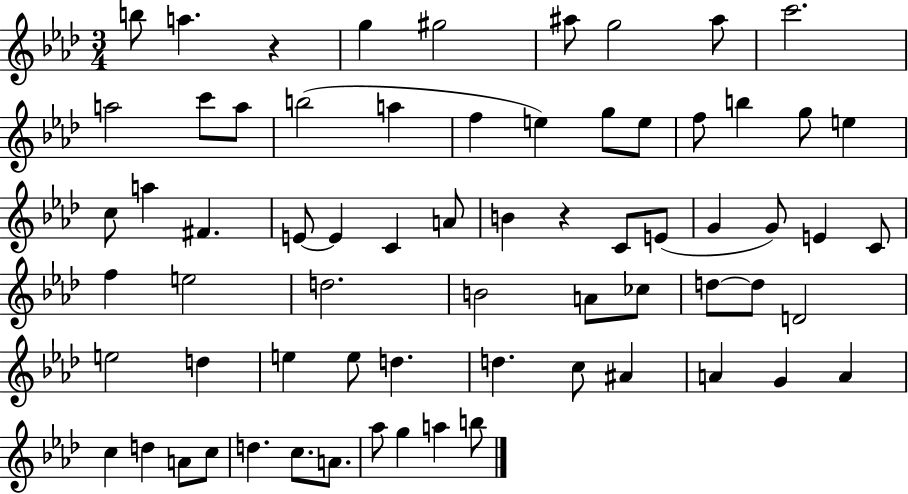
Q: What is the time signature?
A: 3/4